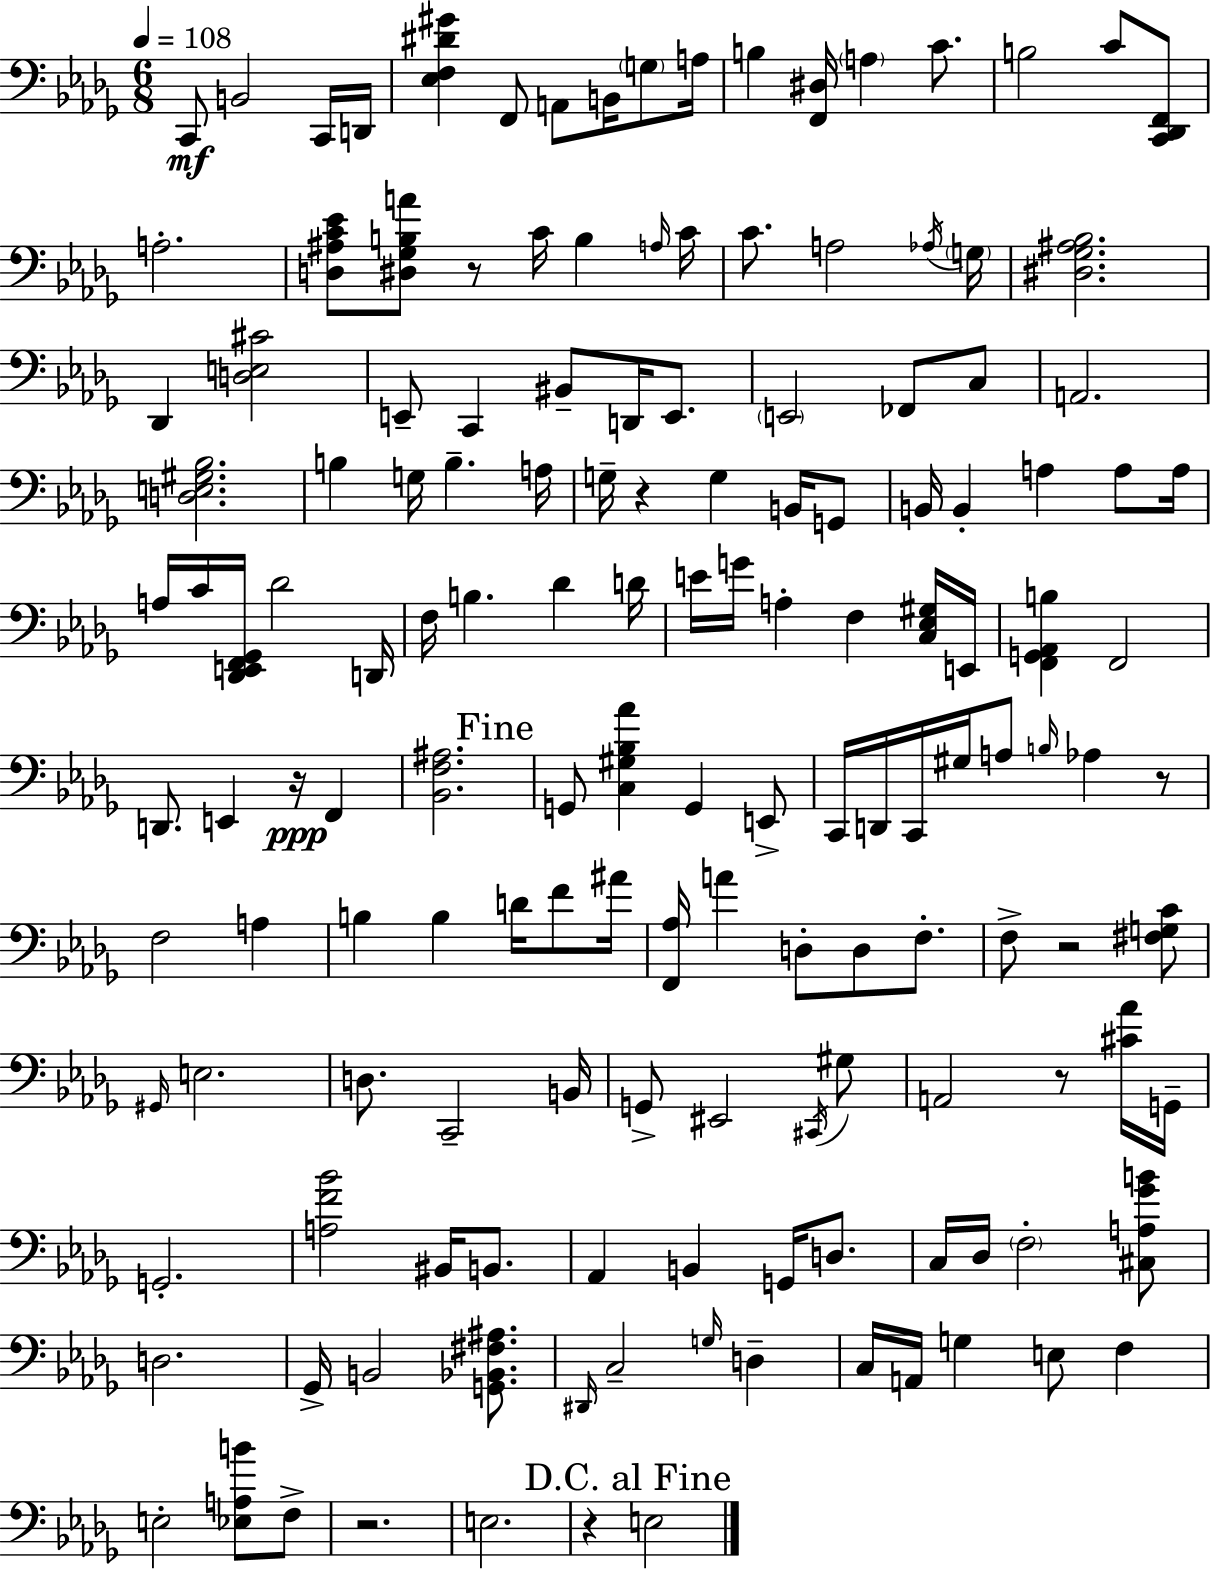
C2/e B2/h C2/s D2/s [Eb3,F3,D#4,G#4]/q F2/e A2/e B2/s G3/e A3/s B3/q [F2,D#3]/s A3/q C4/e. B3/h C4/e [C2,Db2,F2]/e A3/h. [D3,A#3,C4,Eb4]/e [D#3,Gb3,B3,A4]/e R/e C4/s B3/q {A3/s} C4/s C4/e. A3/h {Ab3/s} G3/s [D#3,Gb3,A#3,Bb3]/h. Db2/q [D3,E3,C#4]/h E2/e C2/q B#2/e D2/s E2/e. E2/h Fb2/e C3/e A2/h. [D3,E3,G#3,Bb3]/h. B3/q G3/s B3/q. A3/s G3/s R/q G3/q B2/s G2/e B2/s B2/q A3/q A3/e A3/s A3/s C4/s [Db2,E2,F2,Gb2]/s Db4/h D2/s F3/s B3/q. Db4/q D4/s E4/s G4/s A3/q F3/q [C3,Eb3,G#3]/s E2/s [F2,G2,Ab2,B3]/q F2/h D2/e. E2/q R/s F2/q [Bb2,F3,A#3]/h. G2/e [C3,G#3,Bb3,Ab4]/q G2/q E2/e C2/s D2/s C2/s G#3/s A3/e {B3/s} Ab3/q R/e F3/h A3/q B3/q B3/q D4/s F4/e A#4/s [F2,Ab3]/s A4/q D3/e D3/e F3/e. F3/e R/h [F#3,G3,C4]/e {G#2/s} E3/h. D3/e. C2/h B2/s G2/e E#2/h {C#2/s} G#3/e A2/h R/e [C#4,Ab4]/s G2/s G2/h. [A3,F4,Bb4]/h B#2/s B2/e. Ab2/q B2/q G2/s D3/e. C3/s Db3/s F3/h [C#3,A3,Gb4,B4]/e D3/h. Gb2/s B2/h [G2,Bb2,F#3,A#3]/e. {D#2/s} C3/h {G3/s} D3/q C3/s A2/s G3/q E3/e F3/q E3/h [Eb3,A3,B4]/e F3/e R/h. E3/h. R/q E3/h